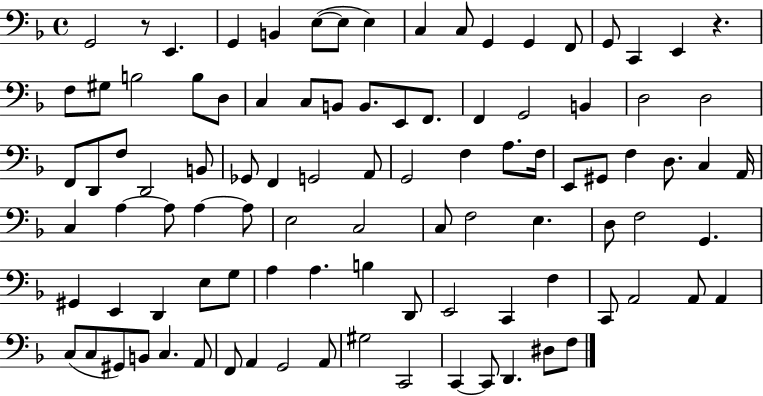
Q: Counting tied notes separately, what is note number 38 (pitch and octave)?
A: F2